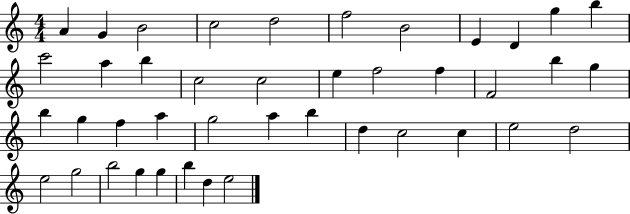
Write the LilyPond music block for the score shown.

{
  \clef treble
  \numericTimeSignature
  \time 4/4
  \key c \major
  a'4 g'4 b'2 | c''2 d''2 | f''2 b'2 | e'4 d'4 g''4 b''4 | \break c'''2 a''4 b''4 | c''2 c''2 | e''4 f''2 f''4 | f'2 b''4 g''4 | \break b''4 g''4 f''4 a''4 | g''2 a''4 b''4 | d''4 c''2 c''4 | e''2 d''2 | \break e''2 g''2 | b''2 g''4 g''4 | b''4 d''4 e''2 | \bar "|."
}